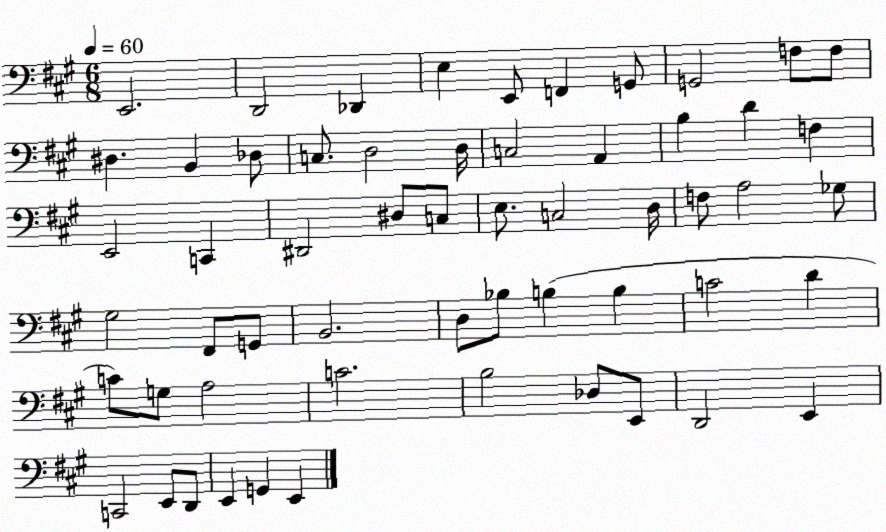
X:1
T:
M:6/8
L:1/8
Q:1/4=60
K:A clef=bass
E,,6 | D,,4 _D,,2 | E,2 E,, =F,,2 =G,, | =G,,4 =F, =F, |
^D,3 B,,2 _D, | =C,3/2 D,4 D,/2 | =C,4 A,,2 | B,2 D2 =F,2 |
E,,4 =C,,2 | ^D,,4 ^D, =C, | E,3/2 =C,4 D,/2 | =F, A,4 _G, |
G,4 F,, =G,, | B,,6 | D, _B, (=B,2 =B,2 | =C4 D2 |
=C) =G, A,4 | =C6 | B,4 _D, E,, | D,,4 E,,2 |
=C,,4 E,, D,, | E,,2 =G,,2 E,,2 |]